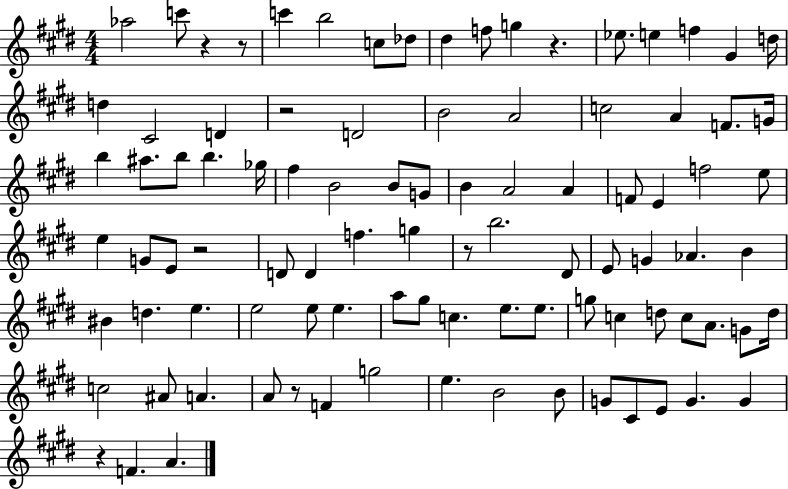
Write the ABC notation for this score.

X:1
T:
M:4/4
L:1/8
K:E
_a4 =c' z2 z | =c'2 b4 =c _d | d2 =f =g2 z3 | _e3/2 =e2 =f2 G2 =d/2 |
=d2 C4 =D2 | z4 =D4 | B4 A4 | =c4 A2 =F3/2 =G/2 |
b2 ^a3/2 b b3 _g/2 | f2 B4 B =G | B2 A4 A2 | =F E2 =f4 e |
e2 =G E z4 | =D =D2 =f3 =g2 | z b6 D | E =G2 _A3 B2 |
^B2 =d3 e3 | e4 e e3 | a g =c3 e3/2 e3/2 | =g =c2 =d =c A3/2 =G =d/2 |
=c4 ^A =A3 | A z =F2 =g4 | e3 B4 B | =G C E =G3 =G2 |
z2 =F3 A3 |]